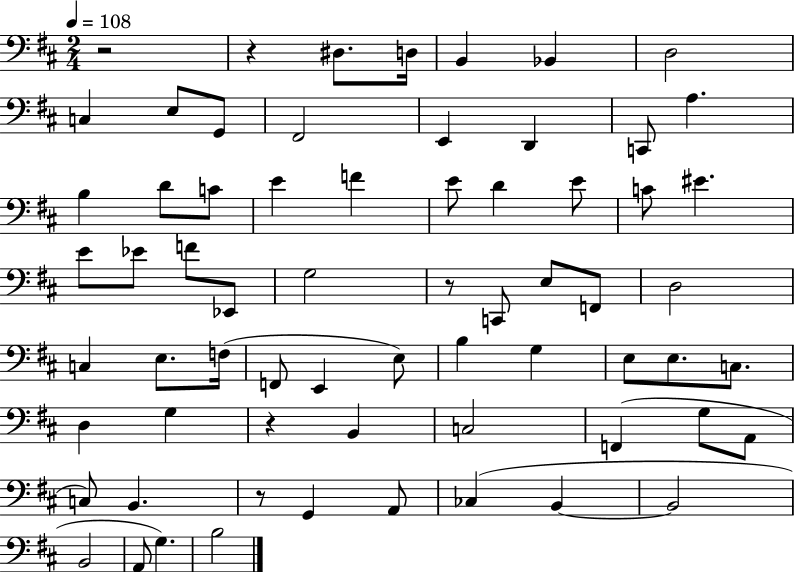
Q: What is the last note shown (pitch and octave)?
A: B3